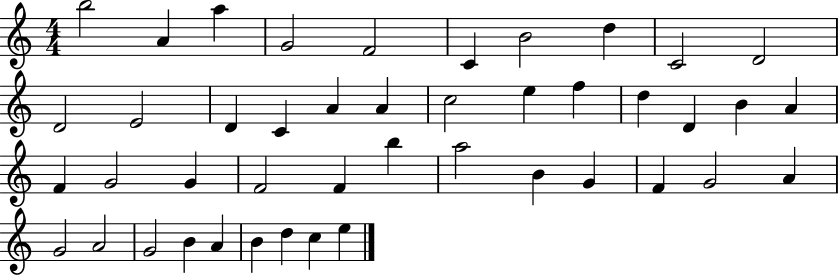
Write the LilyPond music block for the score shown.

{
  \clef treble
  \numericTimeSignature
  \time 4/4
  \key c \major
  b''2 a'4 a''4 | g'2 f'2 | c'4 b'2 d''4 | c'2 d'2 | \break d'2 e'2 | d'4 c'4 a'4 a'4 | c''2 e''4 f''4 | d''4 d'4 b'4 a'4 | \break f'4 g'2 g'4 | f'2 f'4 b''4 | a''2 b'4 g'4 | f'4 g'2 a'4 | \break g'2 a'2 | g'2 b'4 a'4 | b'4 d''4 c''4 e''4 | \bar "|."
}